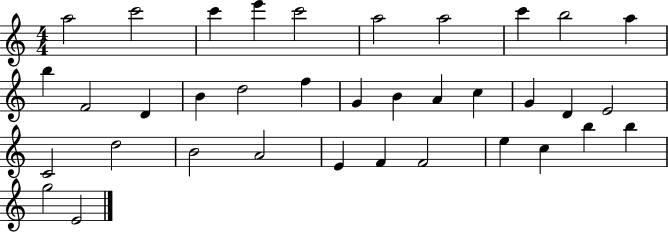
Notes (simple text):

A5/h C6/h C6/q E6/q C6/h A5/h A5/h C6/q B5/h A5/q B5/q F4/h D4/q B4/q D5/h F5/q G4/q B4/q A4/q C5/q G4/q D4/q E4/h C4/h D5/h B4/h A4/h E4/q F4/q F4/h E5/q C5/q B5/q B5/q G5/h E4/h